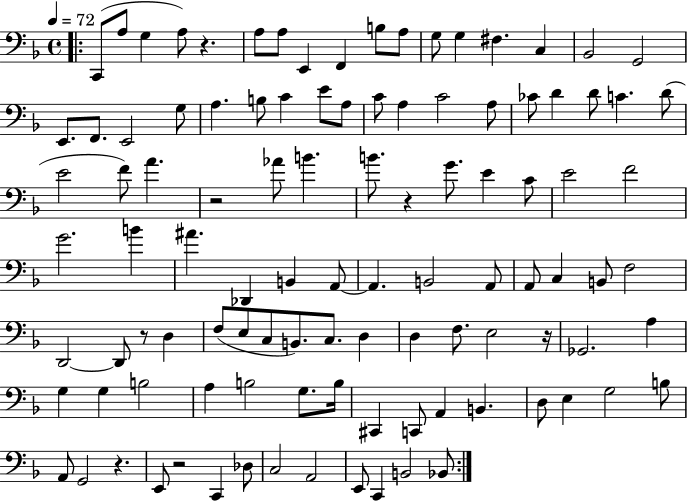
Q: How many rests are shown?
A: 7